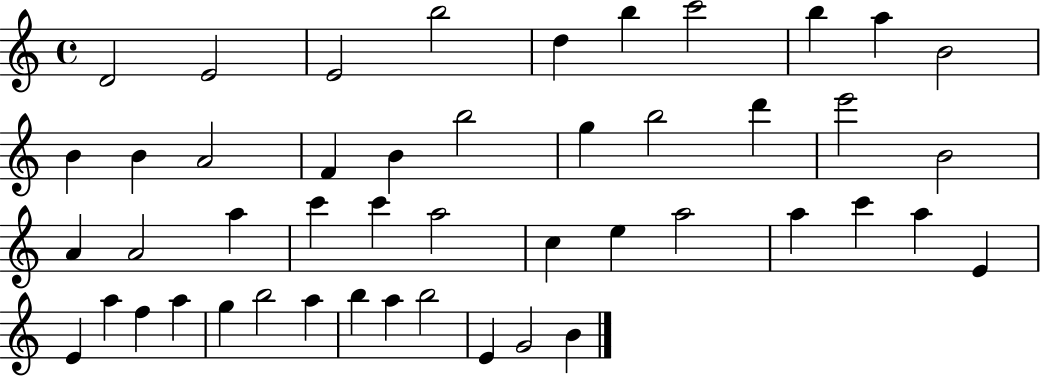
{
  \clef treble
  \time 4/4
  \defaultTimeSignature
  \key c \major
  d'2 e'2 | e'2 b''2 | d''4 b''4 c'''2 | b''4 a''4 b'2 | \break b'4 b'4 a'2 | f'4 b'4 b''2 | g''4 b''2 d'''4 | e'''2 b'2 | \break a'4 a'2 a''4 | c'''4 c'''4 a''2 | c''4 e''4 a''2 | a''4 c'''4 a''4 e'4 | \break e'4 a''4 f''4 a''4 | g''4 b''2 a''4 | b''4 a''4 b''2 | e'4 g'2 b'4 | \break \bar "|."
}